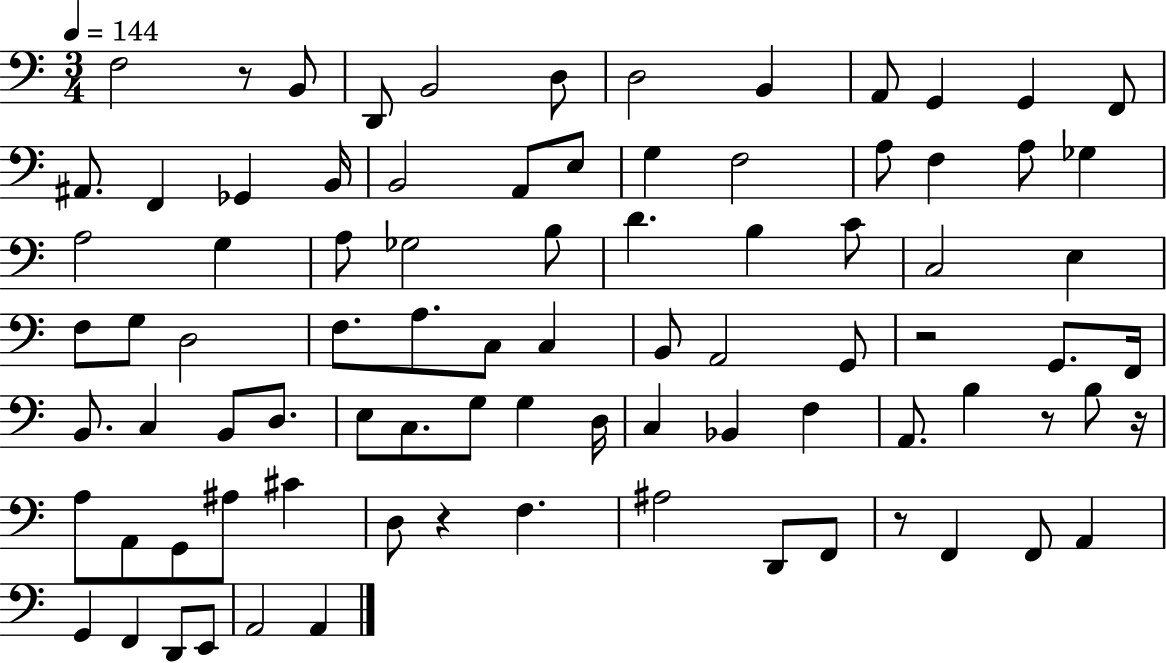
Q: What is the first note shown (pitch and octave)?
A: F3